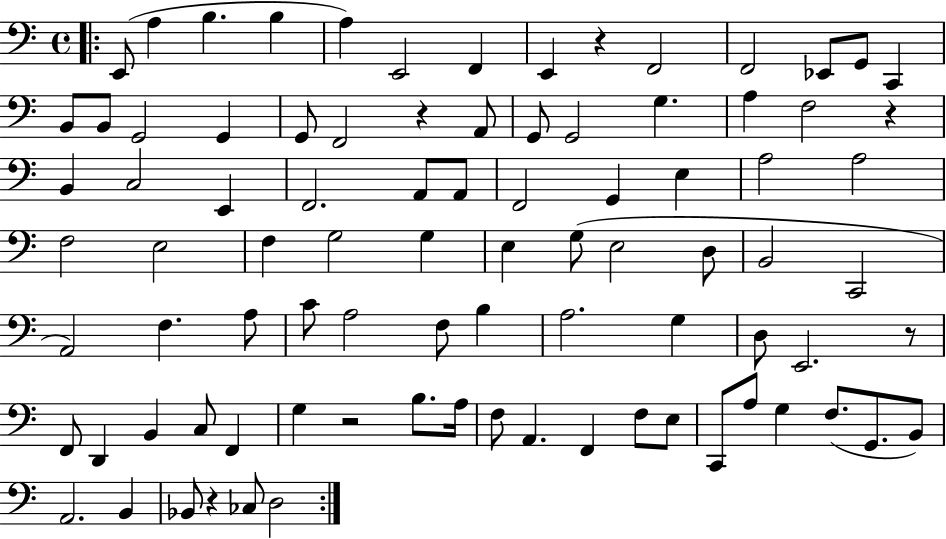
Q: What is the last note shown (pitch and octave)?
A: D3